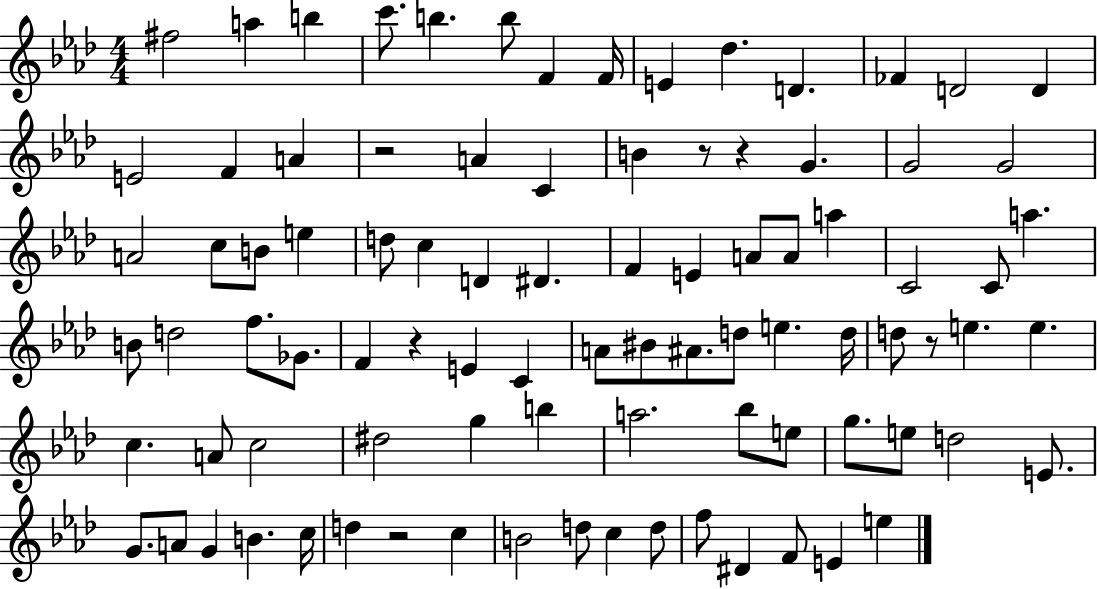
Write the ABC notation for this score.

X:1
T:
M:4/4
L:1/8
K:Ab
^f4 =a2 =b2 | c'3/2 =b3 =b F2 F/2 | =E2 d3 =D3 | _F2 =D4 =D2 |
=E4 F2 =A2 | z4 =A2 C2 | =B2 z z2 G3 | G4 G4 |
=A4 c =B =e2 | =d c2 =D2 ^D3 | F2 =E2 =A =A =a2 | C4 C =a3 |
=B =d4 f3/2 _G3/2 | F2 z2 =E2 C2 | =A ^B ^A3/2 =d =e3 =d/2 | =d z =e3 =e3 |
c3 =A c4 | ^d4 g2 =b2 | =a6 b =e | g3/2 =e =d4 =E3/2 |
G3/2 =A G2 =B3 c/2 | =d2 z4 c2 | =B4 =d c2 =d | f ^D2 F =E2 =e2 |]